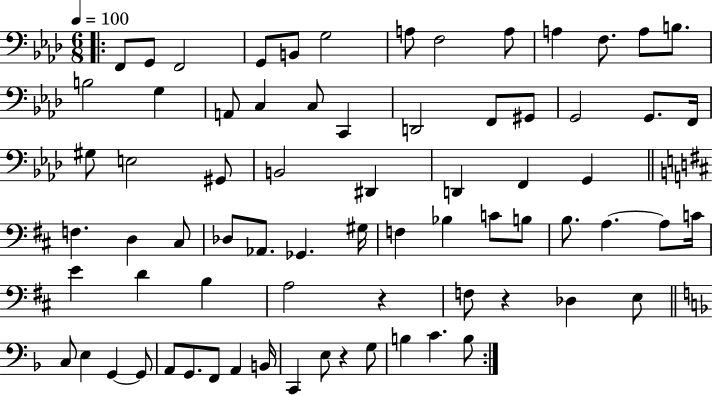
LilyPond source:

{
  \clef bass
  \numericTimeSignature
  \time 6/8
  \key aes \major
  \tempo 4 = 100
  \repeat volta 2 { \bar ".|:" f,8 g,8 f,2 | g,8 b,8 g2 | a8 f2 a8 | a4 f8. a8 b8. | \break b2 g4 | a,8 c4 c8 c,4 | d,2 f,8 gis,8 | g,2 g,8. f,16 | \break gis8 e2 gis,8 | b,2 dis,4 | d,4 f,4 g,4 | \bar "||" \break \key d \major f4. d4 cis8 | des8 aes,8. ges,4. gis16 | f4 bes4 c'8 b8 | b8. a4.~ a8 c'16 | \break e'4 d'4 b4 | a2 r4 | f8 r4 des4 e8 | \bar "||" \break \key f \major c8 e4 g,4~ g,8 | a,8 g,8. f,8 a,4 b,16 | c,4 e8 r4 g8 | b4 c'4. b8 | \break }
}